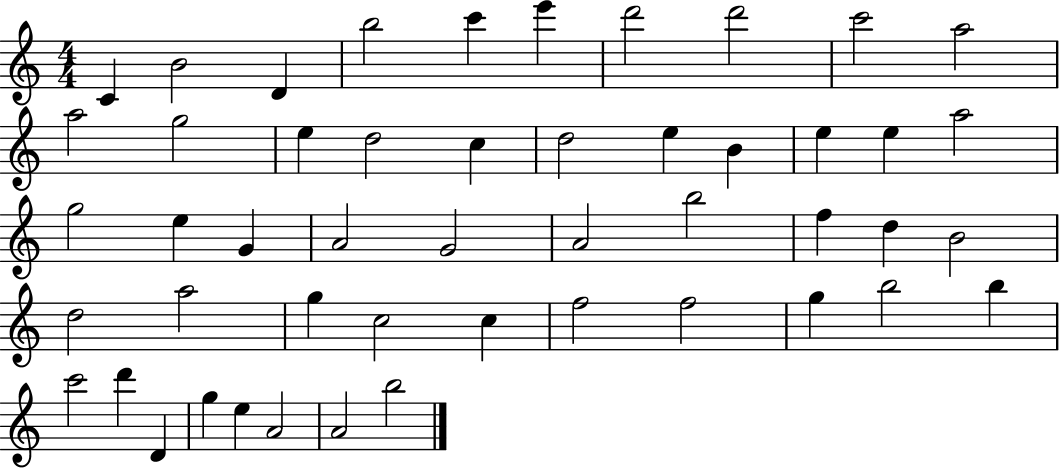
C4/q B4/h D4/q B5/h C6/q E6/q D6/h D6/h C6/h A5/h A5/h G5/h E5/q D5/h C5/q D5/h E5/q B4/q E5/q E5/q A5/h G5/h E5/q G4/q A4/h G4/h A4/h B5/h F5/q D5/q B4/h D5/h A5/h G5/q C5/h C5/q F5/h F5/h G5/q B5/h B5/q C6/h D6/q D4/q G5/q E5/q A4/h A4/h B5/h